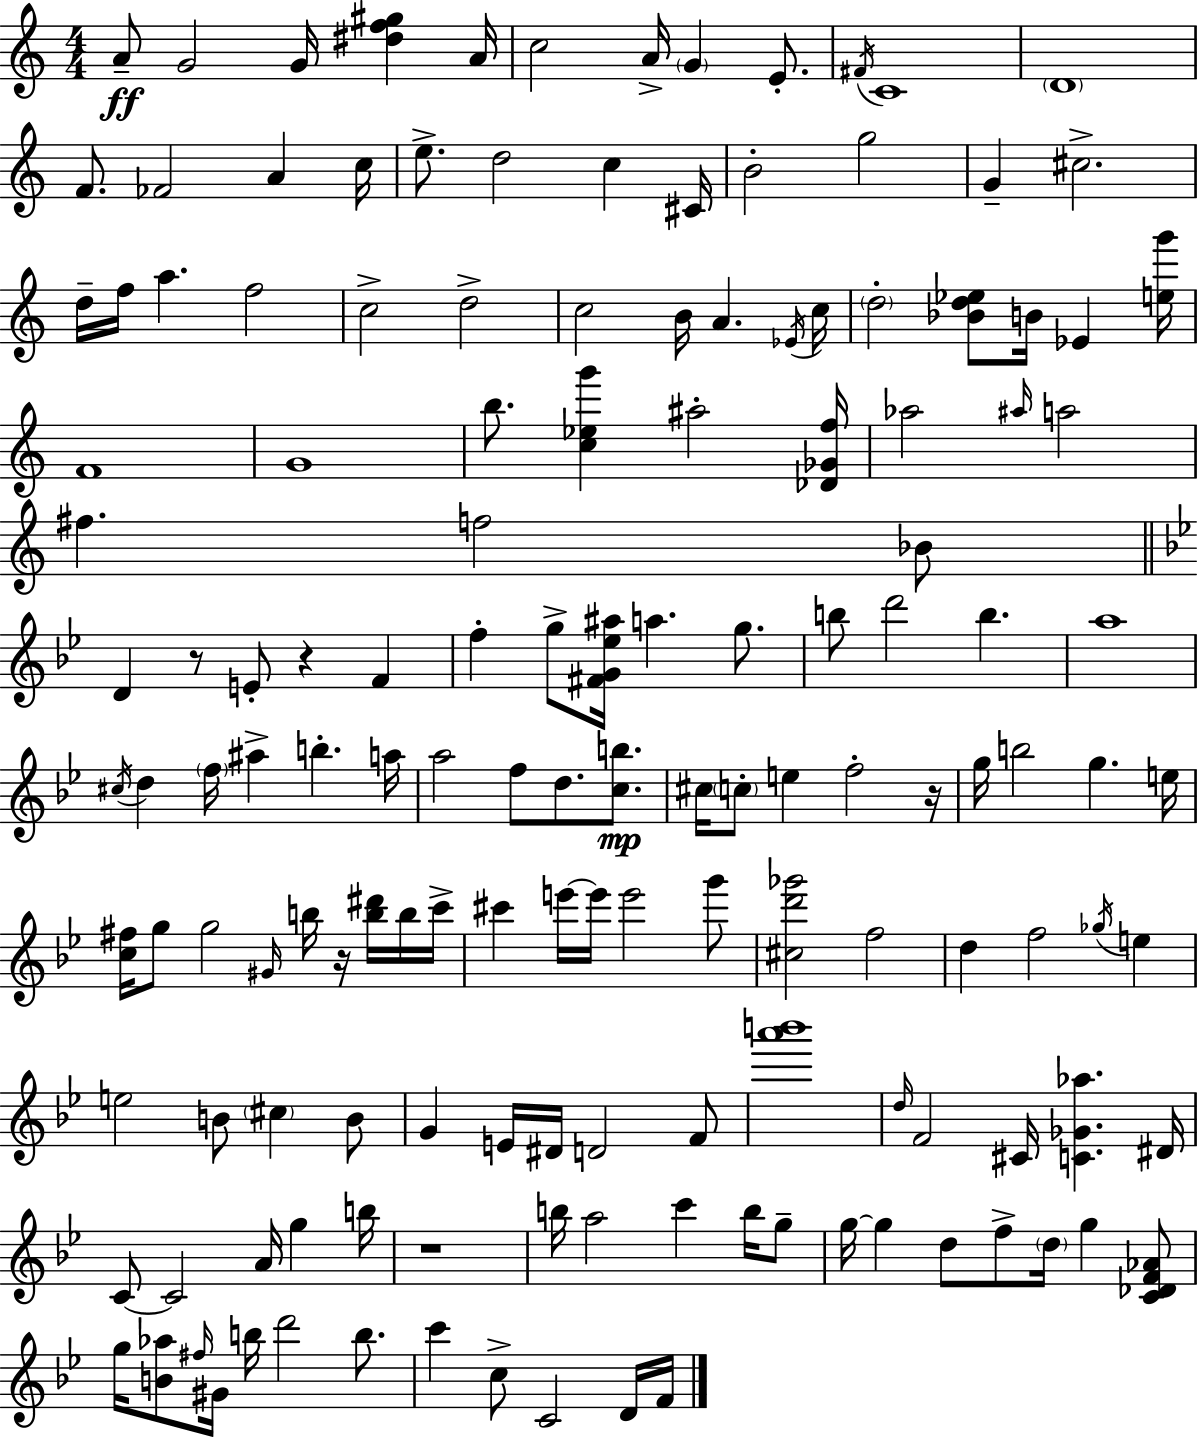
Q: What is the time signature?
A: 4/4